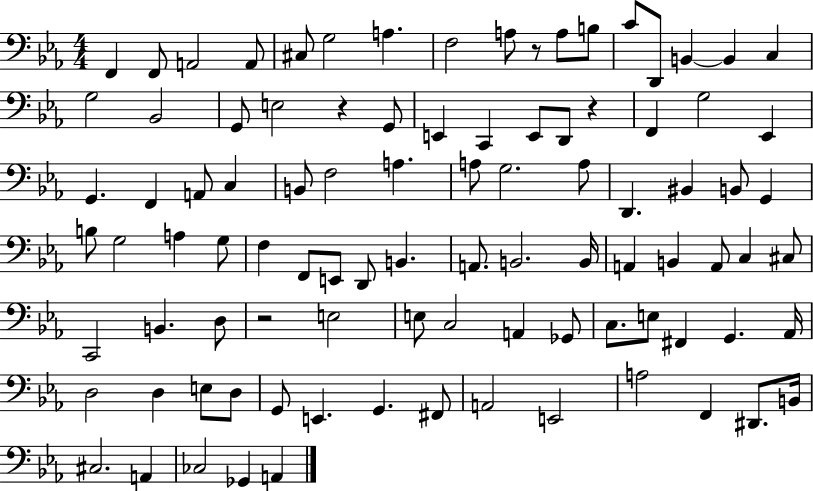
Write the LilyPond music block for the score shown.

{
  \clef bass
  \numericTimeSignature
  \time 4/4
  \key ees \major
  f,4 f,8 a,2 a,8 | cis8 g2 a4. | f2 a8 r8 a8 b8 | c'8 d,8 b,4~ b,4 c4 | \break g2 bes,2 | g,8 e2 r4 g,8 | e,4 c,4 e,8 d,8 r4 | f,4 g2 ees,4 | \break g,4. f,4 a,8 c4 | b,8 f2 a4. | a8 g2. a8 | d,4. bis,4 b,8 g,4 | \break b8 g2 a4 g8 | f4 f,8 e,8 d,8 b,4. | a,8. b,2. b,16 | a,4 b,4 a,8 c4 cis8 | \break c,2 b,4. d8 | r2 e2 | e8 c2 a,4 ges,8 | c8. e8 fis,4 g,4. aes,16 | \break d2 d4 e8 d8 | g,8 e,4. g,4. fis,8 | a,2 e,2 | a2 f,4 dis,8. b,16 | \break cis2. a,4 | ces2 ges,4 a,4 | \bar "|."
}